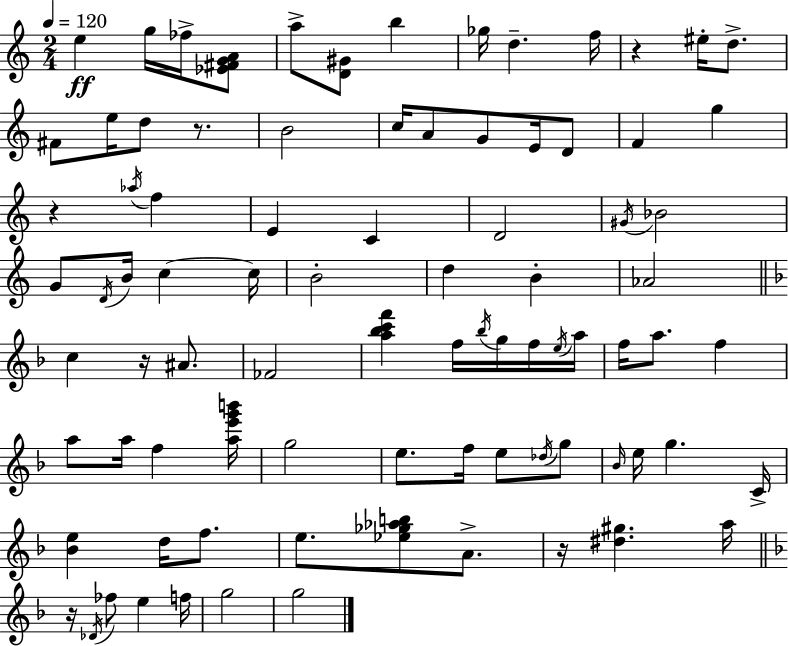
{
  \clef treble
  \numericTimeSignature
  \time 2/4
  \key c \major
  \tempo 4 = 120
  e''4\ff g''16 fes''16-> <ees' fis' g' a'>8 | a''8-> <d' gis'>8 b''4 | ges''16 d''4.-- f''16 | r4 eis''16-. d''8.-> | \break fis'8 e''16 d''8 r8. | b'2 | c''16 a'8 g'8 e'16 d'8 | f'4 g''4 | \break r4 \acciaccatura { aes''16 } f''4 | e'4 c'4 | d'2 | \acciaccatura { gis'16 } bes'2 | \break g'8 \acciaccatura { d'16 } b'16 c''4~ c''16 | b'2-. | d''4 b'4-. | aes'2 | \break \bar "||" \break \key d \minor c''4 r16 ais'8. | fes'2 | <a'' bes'' c''' f'''>4 f''16 \acciaccatura { bes''16 } g''16 f''16 \acciaccatura { e''16 } a''16 | f''16 a''8. f''4 | \break a''8 a''16 f''4 <a'' e''' g''' b'''>16 | g''2 | e''8. f''16 e''8 \acciaccatura { des''16 } g''8 | \grace { bes'16 } e''16 g''4. c'16-> | \break <bes' e''>4 d''16 f''8. | e''8. <ees'' ges'' aes'' b''>8 a'8.-> | r16 <dis'' gis''>4. a''16 | \bar "||" \break \key f \major r16 \acciaccatura { des'16 } fes''8 e''4 f''16 | g''2 | g''2 | \bar "|."
}